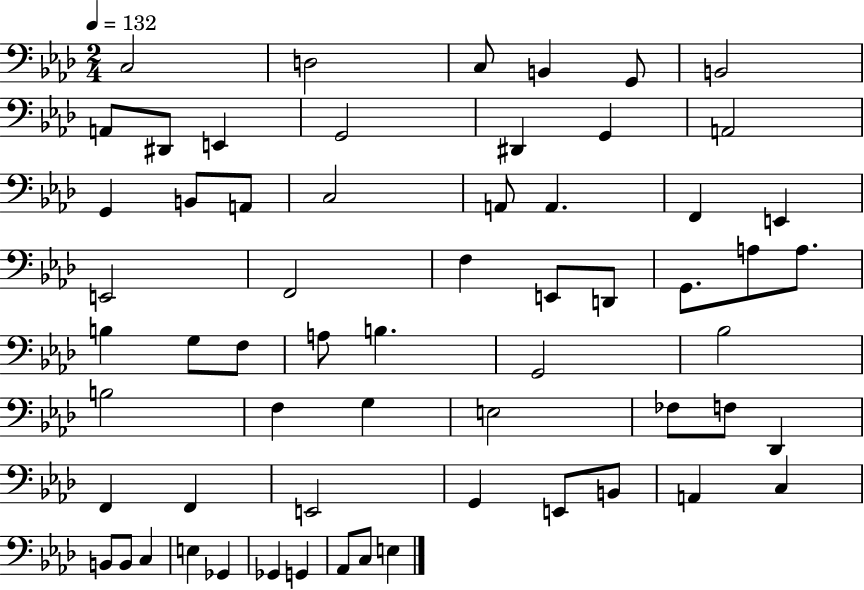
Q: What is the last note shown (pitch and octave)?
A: E3